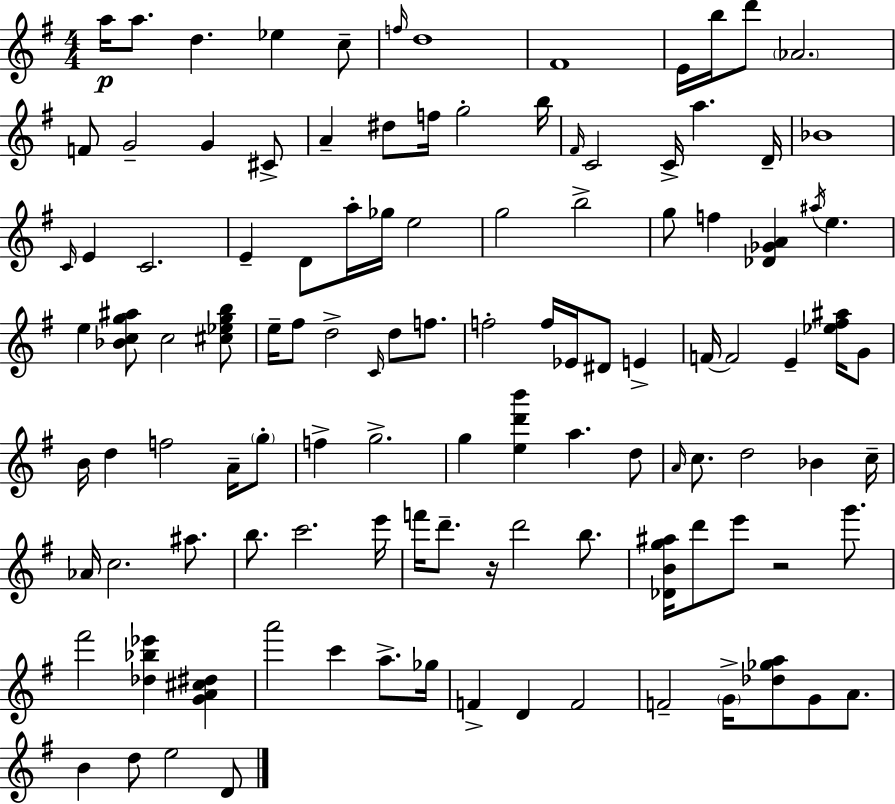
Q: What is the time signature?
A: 4/4